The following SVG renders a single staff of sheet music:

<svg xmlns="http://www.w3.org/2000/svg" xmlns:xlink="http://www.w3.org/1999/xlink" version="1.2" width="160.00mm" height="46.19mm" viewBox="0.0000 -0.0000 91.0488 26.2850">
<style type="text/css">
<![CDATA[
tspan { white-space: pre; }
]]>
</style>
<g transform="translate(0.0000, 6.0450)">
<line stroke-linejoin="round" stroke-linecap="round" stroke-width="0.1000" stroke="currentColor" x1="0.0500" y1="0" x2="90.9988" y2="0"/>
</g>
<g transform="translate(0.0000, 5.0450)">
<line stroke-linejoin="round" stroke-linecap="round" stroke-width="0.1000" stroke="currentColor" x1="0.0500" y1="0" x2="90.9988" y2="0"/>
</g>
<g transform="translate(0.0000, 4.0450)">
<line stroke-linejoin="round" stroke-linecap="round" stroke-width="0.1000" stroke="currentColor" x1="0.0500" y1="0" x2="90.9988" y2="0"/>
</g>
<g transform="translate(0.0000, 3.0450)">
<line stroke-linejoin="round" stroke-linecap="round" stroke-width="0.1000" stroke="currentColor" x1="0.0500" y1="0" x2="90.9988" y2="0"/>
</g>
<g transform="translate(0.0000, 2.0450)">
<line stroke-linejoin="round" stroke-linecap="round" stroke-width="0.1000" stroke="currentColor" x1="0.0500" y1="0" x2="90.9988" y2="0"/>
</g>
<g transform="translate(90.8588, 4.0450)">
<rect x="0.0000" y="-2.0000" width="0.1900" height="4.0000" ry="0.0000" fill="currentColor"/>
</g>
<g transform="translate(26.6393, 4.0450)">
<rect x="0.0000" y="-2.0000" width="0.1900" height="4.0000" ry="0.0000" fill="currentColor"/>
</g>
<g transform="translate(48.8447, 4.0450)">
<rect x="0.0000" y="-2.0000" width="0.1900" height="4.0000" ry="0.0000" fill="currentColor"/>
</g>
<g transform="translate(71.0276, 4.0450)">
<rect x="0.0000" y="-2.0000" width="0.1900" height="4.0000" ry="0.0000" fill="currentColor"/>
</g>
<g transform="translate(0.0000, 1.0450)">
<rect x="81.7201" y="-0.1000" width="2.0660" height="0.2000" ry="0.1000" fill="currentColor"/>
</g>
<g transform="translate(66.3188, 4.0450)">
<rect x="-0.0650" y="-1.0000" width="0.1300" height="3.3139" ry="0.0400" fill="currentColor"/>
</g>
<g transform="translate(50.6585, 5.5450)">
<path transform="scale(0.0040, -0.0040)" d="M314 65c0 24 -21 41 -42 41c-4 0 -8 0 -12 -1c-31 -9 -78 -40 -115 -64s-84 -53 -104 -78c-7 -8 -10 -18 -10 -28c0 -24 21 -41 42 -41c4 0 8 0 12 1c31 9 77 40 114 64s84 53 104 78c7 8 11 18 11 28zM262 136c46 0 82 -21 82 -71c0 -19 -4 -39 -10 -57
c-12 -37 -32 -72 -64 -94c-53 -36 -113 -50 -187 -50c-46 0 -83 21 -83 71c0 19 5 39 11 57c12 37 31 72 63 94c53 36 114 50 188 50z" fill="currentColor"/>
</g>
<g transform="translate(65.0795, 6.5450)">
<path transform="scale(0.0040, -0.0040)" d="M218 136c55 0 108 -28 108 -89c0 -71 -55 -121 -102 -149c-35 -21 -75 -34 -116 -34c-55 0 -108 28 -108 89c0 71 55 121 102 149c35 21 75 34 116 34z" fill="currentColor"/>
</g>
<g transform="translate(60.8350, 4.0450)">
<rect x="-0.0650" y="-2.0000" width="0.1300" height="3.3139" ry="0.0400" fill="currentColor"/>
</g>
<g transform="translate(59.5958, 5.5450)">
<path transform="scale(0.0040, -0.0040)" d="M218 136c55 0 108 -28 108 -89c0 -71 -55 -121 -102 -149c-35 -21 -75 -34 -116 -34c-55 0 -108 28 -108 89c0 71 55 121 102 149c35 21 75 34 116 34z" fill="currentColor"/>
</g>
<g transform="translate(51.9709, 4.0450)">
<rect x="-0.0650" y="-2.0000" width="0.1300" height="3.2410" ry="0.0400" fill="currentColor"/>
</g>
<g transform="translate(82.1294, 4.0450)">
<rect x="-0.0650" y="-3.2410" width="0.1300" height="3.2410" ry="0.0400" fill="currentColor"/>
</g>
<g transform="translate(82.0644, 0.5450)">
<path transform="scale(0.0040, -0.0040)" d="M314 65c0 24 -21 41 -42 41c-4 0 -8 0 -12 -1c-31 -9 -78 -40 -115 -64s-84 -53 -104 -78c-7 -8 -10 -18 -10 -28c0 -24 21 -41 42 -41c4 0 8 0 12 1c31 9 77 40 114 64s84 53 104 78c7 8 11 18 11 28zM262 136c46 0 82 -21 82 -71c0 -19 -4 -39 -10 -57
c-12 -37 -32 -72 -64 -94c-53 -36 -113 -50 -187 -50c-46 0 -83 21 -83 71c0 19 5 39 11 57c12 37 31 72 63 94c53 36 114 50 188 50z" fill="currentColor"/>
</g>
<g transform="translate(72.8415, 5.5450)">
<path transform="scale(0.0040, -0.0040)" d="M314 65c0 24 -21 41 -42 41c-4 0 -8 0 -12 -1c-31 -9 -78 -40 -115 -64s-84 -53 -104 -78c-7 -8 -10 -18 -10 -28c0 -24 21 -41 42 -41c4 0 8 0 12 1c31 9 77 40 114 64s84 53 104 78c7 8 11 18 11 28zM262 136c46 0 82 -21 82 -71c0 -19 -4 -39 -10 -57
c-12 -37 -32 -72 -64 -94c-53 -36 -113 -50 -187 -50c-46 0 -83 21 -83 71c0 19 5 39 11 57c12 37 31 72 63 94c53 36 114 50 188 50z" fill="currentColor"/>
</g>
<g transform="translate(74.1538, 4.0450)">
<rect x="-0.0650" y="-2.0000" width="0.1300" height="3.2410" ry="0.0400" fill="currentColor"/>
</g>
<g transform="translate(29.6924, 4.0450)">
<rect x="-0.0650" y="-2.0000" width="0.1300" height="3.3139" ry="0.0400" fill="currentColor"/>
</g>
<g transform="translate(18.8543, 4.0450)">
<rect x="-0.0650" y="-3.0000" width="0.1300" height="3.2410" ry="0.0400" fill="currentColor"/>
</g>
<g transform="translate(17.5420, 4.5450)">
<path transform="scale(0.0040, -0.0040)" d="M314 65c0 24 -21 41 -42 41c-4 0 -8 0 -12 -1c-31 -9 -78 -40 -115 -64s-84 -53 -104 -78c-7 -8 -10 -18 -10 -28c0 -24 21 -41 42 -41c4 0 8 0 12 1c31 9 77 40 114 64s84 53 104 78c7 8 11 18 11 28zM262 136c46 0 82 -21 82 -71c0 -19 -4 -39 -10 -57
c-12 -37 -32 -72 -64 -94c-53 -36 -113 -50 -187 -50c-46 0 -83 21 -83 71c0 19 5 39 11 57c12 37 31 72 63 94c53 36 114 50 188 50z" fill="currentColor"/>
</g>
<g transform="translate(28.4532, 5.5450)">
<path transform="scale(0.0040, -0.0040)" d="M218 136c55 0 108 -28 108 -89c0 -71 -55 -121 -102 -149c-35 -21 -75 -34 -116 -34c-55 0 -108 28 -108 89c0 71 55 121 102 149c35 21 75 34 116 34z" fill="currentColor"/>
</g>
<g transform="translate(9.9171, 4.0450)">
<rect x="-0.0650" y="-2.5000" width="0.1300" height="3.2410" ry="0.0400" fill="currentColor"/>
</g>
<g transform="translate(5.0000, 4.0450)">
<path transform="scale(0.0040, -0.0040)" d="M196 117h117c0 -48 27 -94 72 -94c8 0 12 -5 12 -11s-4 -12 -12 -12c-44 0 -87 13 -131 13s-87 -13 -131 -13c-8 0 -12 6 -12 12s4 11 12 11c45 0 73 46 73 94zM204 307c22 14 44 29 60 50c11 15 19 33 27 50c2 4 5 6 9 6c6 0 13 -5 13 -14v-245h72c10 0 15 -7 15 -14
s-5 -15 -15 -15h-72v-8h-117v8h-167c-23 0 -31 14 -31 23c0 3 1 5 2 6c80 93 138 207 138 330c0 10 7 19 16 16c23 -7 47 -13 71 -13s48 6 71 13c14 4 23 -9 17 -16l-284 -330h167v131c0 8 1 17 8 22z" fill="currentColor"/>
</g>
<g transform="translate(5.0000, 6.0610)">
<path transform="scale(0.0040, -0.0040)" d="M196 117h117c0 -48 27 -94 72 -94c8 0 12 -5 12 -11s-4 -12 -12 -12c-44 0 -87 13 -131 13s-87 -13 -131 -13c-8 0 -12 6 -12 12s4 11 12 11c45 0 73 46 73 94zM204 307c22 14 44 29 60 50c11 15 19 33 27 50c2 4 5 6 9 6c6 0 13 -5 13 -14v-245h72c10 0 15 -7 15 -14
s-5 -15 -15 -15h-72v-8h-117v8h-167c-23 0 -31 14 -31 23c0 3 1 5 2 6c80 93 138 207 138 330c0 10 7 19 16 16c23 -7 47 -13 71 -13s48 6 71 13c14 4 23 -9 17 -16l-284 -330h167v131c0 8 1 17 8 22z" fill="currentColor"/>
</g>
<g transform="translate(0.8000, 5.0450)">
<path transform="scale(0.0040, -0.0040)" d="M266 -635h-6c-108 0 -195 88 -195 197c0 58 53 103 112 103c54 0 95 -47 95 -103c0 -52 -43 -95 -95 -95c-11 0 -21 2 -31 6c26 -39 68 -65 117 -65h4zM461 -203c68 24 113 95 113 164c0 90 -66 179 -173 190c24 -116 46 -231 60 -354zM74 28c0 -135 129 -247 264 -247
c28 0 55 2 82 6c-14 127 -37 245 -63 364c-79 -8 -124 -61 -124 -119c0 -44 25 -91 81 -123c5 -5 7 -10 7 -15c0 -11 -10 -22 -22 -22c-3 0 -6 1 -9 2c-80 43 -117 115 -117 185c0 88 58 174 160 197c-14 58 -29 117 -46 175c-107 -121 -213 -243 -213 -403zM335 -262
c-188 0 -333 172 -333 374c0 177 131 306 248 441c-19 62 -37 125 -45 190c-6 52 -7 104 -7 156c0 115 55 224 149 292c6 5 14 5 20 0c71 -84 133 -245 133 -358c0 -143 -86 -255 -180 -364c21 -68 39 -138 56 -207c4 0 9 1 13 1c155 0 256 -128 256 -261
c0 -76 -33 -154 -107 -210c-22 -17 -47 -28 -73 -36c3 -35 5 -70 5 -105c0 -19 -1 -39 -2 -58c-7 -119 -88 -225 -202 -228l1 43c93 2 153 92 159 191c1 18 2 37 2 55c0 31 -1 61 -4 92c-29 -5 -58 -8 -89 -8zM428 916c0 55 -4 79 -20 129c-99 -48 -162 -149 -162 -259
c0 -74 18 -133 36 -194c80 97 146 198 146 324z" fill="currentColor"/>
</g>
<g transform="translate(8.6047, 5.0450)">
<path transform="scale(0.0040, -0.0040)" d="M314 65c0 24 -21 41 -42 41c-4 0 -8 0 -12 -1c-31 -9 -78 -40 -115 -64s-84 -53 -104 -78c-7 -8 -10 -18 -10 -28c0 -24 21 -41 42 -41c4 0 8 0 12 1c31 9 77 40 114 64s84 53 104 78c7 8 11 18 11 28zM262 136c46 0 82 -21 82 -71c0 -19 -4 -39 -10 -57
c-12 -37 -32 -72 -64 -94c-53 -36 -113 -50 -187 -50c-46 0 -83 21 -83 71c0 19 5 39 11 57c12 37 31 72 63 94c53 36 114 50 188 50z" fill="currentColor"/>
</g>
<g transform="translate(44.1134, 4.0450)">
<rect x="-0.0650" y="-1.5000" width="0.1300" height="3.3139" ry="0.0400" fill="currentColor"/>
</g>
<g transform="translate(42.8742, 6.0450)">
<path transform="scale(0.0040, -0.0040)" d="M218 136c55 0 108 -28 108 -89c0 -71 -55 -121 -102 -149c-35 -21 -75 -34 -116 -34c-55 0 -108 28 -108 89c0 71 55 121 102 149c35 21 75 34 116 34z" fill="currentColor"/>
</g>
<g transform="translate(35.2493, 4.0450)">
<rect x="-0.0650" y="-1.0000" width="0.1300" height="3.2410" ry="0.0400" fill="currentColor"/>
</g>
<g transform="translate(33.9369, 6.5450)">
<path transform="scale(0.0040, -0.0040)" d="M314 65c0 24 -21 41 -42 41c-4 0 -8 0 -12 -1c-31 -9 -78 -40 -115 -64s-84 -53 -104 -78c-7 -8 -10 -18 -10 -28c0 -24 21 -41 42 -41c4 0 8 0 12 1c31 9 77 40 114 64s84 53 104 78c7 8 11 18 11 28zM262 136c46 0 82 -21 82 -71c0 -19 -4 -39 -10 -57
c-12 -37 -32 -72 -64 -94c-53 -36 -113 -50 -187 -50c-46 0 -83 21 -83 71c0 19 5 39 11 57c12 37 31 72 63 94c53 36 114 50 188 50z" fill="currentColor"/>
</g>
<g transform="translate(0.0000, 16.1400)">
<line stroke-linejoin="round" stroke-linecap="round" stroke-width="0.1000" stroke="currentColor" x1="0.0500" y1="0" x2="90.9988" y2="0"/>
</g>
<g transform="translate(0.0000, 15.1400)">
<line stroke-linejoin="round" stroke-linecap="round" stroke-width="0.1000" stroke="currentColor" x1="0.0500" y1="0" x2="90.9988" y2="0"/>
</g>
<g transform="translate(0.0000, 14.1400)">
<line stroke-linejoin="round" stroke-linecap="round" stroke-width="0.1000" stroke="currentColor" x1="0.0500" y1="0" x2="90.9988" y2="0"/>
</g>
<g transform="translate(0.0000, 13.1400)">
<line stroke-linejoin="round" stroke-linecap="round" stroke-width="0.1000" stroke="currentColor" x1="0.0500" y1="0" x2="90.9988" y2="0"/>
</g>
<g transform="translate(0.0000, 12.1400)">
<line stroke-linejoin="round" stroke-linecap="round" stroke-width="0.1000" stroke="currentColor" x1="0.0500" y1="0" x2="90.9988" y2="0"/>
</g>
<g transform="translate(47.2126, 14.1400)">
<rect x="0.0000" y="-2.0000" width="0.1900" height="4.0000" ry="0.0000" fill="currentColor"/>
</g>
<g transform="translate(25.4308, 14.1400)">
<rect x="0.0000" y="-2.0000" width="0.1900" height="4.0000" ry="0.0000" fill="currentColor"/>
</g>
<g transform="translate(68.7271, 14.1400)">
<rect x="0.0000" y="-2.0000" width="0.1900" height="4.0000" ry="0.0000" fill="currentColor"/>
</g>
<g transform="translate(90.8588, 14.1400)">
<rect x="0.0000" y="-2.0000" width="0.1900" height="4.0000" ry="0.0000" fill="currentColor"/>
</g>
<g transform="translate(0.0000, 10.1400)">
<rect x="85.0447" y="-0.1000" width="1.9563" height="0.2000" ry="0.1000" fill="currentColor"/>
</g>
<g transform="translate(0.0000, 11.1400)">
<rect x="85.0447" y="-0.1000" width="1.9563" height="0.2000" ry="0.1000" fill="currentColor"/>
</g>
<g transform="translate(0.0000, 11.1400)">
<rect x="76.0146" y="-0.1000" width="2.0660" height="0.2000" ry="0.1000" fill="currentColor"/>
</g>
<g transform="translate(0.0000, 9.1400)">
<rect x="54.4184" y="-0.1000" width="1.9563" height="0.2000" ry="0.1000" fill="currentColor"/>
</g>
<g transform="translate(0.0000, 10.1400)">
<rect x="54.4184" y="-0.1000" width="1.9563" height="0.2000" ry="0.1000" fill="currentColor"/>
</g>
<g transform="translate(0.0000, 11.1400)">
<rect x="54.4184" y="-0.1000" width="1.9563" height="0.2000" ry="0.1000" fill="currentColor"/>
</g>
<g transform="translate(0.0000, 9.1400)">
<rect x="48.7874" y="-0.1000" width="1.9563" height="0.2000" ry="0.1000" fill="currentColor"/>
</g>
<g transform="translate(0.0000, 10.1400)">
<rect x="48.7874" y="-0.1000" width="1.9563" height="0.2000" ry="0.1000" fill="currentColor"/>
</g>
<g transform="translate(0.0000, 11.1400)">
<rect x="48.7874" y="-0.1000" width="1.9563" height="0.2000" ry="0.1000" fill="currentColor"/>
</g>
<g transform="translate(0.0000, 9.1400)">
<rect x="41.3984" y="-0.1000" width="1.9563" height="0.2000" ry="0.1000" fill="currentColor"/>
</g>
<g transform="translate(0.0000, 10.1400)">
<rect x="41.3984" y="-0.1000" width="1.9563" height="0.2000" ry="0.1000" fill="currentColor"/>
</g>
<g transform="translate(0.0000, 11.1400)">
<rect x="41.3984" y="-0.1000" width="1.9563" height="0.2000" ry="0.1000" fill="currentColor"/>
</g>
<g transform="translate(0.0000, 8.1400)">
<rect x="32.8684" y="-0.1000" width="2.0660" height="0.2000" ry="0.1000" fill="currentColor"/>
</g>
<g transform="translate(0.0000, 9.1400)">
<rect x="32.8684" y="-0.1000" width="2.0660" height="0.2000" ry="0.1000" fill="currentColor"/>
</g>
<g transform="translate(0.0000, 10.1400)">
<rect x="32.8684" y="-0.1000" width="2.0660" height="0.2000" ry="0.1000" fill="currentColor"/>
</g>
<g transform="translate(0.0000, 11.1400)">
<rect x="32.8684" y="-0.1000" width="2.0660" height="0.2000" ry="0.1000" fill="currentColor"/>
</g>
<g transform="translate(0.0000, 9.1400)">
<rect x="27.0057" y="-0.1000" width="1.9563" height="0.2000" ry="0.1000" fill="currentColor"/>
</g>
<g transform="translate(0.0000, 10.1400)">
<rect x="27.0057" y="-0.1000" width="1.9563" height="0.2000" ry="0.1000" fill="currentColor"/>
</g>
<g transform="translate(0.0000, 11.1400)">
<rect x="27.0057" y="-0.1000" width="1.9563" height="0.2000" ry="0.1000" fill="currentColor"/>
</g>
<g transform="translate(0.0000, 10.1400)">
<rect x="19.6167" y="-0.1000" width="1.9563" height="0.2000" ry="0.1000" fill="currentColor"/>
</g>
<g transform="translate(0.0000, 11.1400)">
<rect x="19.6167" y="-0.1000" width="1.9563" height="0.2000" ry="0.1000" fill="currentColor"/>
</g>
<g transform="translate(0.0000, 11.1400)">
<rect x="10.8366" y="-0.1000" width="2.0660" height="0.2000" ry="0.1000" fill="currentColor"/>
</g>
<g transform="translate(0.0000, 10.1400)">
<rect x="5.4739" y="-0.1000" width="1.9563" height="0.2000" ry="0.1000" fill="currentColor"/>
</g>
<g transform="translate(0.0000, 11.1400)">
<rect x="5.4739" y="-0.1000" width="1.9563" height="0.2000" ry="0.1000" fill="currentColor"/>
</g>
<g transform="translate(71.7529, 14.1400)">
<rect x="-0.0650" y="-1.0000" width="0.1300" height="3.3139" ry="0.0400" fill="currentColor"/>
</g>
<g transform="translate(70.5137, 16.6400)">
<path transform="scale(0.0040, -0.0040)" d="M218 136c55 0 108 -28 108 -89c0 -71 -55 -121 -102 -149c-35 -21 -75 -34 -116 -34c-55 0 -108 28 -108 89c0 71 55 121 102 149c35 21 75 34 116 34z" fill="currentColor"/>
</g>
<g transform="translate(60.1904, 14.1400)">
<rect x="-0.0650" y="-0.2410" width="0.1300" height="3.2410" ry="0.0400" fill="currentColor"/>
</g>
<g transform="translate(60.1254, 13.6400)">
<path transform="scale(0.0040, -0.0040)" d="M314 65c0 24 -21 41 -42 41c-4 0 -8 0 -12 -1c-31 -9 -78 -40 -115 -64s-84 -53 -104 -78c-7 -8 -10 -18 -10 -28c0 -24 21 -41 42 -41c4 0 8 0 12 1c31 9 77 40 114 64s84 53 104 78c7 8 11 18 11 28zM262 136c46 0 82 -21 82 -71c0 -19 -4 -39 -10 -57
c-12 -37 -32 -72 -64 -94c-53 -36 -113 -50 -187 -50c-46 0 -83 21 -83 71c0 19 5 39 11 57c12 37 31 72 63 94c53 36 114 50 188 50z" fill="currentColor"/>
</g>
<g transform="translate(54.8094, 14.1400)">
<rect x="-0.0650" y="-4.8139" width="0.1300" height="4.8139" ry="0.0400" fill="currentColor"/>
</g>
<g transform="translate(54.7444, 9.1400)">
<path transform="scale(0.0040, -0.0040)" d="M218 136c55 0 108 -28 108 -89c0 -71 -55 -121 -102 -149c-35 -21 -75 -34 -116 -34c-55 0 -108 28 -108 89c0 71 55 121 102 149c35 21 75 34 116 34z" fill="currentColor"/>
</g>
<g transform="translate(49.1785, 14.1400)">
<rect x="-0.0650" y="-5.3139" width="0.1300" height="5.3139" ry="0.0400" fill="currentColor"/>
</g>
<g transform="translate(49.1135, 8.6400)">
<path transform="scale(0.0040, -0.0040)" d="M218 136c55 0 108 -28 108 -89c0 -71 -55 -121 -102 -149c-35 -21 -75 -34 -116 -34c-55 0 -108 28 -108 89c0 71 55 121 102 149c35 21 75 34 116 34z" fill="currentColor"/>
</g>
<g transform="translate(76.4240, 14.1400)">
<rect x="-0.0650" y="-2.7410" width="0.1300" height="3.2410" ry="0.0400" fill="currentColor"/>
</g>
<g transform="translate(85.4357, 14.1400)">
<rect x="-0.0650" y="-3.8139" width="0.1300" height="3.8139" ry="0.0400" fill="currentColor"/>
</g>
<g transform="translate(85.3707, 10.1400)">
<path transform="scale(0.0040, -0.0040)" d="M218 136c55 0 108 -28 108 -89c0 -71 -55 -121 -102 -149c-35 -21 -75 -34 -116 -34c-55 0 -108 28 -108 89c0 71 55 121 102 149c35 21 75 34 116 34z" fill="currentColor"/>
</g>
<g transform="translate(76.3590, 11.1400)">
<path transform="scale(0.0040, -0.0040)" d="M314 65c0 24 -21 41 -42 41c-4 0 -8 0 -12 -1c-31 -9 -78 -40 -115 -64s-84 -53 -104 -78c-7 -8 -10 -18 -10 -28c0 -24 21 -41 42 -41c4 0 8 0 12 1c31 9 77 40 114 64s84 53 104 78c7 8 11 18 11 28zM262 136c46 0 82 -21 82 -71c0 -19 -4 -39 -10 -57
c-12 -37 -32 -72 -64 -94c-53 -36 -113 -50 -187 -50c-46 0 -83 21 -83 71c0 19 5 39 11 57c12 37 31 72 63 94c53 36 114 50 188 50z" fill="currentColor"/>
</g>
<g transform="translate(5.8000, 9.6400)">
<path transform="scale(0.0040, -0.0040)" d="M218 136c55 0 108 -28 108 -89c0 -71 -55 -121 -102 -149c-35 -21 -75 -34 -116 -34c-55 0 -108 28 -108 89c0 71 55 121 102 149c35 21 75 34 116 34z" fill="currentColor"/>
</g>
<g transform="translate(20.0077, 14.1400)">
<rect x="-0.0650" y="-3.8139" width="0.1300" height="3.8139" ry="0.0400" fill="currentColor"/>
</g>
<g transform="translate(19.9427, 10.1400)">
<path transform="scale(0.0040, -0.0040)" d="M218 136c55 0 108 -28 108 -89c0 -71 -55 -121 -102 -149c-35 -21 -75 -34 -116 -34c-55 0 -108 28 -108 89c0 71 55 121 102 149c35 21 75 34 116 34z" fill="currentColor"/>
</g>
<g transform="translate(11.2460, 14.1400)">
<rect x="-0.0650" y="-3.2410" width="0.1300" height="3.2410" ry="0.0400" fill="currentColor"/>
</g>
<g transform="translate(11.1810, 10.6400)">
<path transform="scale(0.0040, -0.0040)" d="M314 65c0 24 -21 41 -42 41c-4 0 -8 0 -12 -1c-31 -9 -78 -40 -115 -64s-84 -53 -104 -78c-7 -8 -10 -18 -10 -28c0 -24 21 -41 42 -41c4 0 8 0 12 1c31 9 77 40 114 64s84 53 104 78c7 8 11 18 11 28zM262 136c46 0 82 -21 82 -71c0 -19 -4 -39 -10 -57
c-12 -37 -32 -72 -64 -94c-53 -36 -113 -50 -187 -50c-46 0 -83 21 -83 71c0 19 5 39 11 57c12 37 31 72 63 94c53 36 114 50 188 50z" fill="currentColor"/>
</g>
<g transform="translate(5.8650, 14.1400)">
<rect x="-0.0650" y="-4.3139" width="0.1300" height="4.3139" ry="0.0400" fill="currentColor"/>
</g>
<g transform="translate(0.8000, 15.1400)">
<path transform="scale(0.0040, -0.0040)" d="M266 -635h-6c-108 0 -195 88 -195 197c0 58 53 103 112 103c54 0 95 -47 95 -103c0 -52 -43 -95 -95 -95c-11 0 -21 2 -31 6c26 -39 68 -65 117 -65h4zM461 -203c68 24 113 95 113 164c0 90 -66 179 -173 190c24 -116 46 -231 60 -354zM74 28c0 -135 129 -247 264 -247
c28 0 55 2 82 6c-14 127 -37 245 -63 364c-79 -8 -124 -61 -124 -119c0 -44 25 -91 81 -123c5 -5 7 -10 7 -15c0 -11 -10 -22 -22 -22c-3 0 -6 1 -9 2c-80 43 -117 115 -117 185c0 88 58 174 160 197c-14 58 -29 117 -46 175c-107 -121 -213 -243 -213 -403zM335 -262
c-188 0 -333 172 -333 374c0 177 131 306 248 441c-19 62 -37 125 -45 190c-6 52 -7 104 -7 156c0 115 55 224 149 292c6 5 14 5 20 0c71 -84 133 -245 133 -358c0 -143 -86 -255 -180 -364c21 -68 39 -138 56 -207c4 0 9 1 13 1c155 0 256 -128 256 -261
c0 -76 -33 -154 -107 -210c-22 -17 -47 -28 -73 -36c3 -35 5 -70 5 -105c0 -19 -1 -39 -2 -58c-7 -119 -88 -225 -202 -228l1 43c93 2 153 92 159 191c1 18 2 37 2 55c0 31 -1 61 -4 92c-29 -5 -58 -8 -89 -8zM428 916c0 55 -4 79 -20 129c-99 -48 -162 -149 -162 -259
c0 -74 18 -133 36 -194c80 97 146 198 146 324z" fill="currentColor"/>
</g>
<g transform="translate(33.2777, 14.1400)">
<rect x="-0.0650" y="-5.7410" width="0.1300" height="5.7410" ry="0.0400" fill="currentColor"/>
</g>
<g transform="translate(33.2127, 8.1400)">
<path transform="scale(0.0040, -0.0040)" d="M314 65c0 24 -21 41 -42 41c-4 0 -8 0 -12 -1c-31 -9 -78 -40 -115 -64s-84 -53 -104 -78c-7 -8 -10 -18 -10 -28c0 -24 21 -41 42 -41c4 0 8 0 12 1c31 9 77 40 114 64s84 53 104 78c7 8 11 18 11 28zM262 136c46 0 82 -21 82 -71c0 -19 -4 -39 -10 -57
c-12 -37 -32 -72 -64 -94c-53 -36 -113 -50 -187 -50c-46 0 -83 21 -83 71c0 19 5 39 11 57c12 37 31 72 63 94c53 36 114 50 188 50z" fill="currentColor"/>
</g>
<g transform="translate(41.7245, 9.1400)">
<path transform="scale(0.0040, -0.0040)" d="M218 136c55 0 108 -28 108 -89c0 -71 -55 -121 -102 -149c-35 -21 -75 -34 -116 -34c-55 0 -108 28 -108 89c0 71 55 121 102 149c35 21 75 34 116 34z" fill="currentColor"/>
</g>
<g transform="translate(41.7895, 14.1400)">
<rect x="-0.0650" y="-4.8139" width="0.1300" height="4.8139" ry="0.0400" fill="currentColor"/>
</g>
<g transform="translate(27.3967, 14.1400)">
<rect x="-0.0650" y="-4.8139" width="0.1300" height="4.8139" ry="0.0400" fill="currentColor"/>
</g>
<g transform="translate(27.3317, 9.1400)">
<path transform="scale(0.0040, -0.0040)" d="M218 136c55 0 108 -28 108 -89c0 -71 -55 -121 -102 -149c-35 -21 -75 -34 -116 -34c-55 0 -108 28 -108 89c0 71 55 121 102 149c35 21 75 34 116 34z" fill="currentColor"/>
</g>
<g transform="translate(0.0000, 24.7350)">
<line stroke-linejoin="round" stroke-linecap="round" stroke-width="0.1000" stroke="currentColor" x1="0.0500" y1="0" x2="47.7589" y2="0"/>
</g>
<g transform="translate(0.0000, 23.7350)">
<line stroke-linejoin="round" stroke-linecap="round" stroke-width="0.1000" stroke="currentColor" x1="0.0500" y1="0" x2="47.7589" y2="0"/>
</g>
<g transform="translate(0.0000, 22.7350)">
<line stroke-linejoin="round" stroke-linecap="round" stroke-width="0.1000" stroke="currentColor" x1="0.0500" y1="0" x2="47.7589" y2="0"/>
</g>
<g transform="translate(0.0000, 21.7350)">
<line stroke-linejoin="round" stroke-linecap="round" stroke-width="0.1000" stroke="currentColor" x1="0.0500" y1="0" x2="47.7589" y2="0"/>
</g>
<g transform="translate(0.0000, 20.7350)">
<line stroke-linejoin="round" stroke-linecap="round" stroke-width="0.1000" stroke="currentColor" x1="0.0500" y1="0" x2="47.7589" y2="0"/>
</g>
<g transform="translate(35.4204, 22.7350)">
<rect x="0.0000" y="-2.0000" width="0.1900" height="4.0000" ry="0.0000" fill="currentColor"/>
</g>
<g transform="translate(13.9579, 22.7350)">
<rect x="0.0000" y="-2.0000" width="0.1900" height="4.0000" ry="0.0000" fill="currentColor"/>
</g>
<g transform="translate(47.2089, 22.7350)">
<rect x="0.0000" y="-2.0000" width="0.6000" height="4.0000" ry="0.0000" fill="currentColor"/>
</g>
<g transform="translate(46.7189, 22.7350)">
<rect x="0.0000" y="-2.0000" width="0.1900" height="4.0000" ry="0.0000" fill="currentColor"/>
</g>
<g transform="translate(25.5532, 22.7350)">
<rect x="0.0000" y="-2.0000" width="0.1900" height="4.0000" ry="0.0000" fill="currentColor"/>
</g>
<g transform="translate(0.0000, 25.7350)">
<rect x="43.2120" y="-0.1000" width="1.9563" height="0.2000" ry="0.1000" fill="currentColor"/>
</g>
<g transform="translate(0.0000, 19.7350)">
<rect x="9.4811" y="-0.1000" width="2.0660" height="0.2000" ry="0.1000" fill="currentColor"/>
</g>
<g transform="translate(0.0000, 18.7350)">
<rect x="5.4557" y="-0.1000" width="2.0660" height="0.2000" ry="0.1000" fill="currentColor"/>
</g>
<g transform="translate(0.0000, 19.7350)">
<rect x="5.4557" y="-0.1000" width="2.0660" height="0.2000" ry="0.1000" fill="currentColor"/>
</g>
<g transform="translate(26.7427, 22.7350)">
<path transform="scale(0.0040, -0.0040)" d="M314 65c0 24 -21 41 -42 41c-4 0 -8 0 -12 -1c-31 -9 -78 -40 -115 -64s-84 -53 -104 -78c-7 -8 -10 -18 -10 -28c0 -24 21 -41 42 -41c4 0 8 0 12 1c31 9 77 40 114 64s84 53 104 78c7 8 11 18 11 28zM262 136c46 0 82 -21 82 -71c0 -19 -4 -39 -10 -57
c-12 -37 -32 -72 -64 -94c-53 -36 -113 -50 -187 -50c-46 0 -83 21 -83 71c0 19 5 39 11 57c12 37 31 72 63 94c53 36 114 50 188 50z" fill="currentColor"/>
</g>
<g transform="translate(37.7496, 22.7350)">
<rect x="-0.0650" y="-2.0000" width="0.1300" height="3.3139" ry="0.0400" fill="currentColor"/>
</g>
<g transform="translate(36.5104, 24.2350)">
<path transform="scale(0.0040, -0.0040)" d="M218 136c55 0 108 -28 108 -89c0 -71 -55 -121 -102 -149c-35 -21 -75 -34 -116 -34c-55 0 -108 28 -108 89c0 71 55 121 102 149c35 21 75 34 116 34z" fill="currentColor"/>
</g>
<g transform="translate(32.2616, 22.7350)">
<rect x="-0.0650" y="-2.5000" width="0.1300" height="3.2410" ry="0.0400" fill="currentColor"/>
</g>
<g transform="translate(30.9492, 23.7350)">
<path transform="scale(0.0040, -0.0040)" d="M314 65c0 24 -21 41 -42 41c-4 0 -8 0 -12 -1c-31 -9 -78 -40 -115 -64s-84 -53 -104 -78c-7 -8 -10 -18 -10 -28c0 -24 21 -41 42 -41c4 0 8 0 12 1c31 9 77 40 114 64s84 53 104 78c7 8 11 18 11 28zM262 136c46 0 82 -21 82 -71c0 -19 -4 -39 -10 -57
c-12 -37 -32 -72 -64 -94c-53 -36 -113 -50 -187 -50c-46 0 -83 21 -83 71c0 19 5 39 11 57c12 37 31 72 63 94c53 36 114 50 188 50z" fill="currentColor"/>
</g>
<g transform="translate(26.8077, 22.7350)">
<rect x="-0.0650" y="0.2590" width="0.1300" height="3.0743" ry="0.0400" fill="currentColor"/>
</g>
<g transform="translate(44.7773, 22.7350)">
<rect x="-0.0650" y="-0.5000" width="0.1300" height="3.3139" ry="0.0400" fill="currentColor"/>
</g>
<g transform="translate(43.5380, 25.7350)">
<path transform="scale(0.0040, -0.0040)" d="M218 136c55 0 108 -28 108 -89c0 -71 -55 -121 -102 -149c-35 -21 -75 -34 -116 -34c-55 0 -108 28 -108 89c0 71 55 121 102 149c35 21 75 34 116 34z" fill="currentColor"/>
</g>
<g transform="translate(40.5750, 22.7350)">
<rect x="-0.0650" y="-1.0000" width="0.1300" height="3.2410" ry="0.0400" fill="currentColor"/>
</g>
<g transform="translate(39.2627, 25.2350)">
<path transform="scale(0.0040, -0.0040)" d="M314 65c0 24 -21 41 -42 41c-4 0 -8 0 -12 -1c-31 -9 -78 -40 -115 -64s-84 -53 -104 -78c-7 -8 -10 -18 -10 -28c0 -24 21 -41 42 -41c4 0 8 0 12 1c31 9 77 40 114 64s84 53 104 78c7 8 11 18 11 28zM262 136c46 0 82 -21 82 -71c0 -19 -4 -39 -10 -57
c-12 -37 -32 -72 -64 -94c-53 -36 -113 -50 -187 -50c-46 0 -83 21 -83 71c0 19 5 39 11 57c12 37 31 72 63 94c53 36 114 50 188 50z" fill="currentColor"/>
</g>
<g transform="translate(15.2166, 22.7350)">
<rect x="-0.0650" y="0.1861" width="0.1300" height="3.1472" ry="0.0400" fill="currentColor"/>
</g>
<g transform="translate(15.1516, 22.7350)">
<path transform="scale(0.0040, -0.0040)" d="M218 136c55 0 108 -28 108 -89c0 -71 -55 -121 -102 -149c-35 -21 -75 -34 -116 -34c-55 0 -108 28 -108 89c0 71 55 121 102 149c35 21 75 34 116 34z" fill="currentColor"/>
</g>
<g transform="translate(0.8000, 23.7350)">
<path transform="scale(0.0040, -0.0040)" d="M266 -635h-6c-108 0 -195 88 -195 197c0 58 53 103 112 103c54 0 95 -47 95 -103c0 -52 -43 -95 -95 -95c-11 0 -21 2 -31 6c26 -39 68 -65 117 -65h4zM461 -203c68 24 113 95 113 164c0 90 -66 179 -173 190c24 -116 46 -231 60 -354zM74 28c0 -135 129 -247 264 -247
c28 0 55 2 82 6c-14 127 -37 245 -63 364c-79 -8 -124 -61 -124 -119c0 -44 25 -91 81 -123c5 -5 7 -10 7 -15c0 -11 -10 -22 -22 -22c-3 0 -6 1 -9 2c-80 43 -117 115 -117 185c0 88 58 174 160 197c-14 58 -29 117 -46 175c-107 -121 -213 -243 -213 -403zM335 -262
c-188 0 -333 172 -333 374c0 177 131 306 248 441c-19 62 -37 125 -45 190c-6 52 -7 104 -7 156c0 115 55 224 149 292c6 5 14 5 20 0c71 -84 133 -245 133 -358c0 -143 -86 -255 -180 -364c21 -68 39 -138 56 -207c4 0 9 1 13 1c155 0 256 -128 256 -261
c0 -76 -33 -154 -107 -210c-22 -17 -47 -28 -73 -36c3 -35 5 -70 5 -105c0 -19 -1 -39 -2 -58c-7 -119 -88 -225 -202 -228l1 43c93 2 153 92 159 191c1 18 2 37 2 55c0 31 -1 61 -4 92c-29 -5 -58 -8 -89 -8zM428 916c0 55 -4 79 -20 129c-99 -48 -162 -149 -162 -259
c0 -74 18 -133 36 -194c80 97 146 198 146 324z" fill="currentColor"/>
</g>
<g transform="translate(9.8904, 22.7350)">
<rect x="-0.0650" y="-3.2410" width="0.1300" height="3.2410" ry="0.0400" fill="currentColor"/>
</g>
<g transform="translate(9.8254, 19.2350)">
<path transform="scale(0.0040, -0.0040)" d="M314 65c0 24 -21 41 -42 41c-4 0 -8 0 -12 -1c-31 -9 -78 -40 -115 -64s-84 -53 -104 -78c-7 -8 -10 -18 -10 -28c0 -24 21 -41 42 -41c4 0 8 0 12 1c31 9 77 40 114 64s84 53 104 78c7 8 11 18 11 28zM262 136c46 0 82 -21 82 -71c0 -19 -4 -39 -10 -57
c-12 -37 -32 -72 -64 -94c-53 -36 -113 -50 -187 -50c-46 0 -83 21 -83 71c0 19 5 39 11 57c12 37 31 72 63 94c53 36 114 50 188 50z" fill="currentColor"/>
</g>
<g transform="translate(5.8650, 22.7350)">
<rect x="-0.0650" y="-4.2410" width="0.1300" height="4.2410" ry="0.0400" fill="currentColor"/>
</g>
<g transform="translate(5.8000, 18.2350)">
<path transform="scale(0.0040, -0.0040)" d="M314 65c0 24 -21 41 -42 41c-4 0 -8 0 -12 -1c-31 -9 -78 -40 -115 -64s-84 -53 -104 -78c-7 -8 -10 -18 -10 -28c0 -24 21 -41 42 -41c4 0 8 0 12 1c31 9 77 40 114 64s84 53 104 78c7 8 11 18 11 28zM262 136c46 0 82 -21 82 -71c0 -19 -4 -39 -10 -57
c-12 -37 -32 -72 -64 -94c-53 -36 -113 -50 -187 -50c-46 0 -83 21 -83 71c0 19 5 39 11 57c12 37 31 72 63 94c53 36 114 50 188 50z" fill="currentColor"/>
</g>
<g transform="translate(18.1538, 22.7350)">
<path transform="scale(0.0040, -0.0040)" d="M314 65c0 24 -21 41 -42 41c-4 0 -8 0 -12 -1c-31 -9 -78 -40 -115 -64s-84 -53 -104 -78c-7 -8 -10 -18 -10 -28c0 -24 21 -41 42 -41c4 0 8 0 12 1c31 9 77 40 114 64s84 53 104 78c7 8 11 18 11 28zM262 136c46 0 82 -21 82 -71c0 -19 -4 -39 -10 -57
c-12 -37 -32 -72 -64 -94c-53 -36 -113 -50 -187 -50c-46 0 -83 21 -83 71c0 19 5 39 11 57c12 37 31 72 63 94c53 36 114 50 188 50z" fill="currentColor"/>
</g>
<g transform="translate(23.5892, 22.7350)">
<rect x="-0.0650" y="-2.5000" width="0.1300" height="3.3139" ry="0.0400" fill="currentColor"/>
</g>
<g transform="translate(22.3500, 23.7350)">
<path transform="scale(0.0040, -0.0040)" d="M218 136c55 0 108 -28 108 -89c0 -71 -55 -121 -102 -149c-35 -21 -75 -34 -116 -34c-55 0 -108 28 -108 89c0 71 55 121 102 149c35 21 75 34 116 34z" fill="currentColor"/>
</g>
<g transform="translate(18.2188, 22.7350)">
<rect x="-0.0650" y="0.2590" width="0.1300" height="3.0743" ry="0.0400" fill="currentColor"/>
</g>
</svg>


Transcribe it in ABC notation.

X:1
T:
M:4/4
L:1/8
K:C
G4 A4 | F2 D4 E2 | F4 F2 D2 | F4 b4 |
d'2 b4 c'2 | e'2 g'4 e'2 | f'2 e'2 c4 | D2 a4 c'2 |
d'4 b4 | B2 B4 G2 | B4 G4 | F2 D4 C2 |]